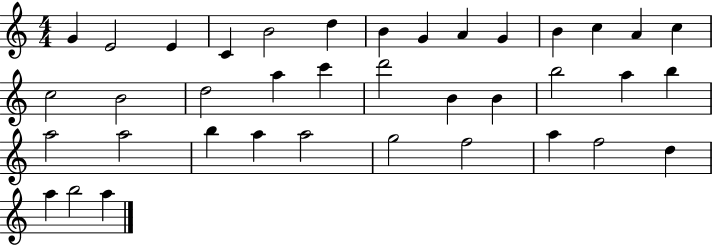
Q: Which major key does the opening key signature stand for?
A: C major